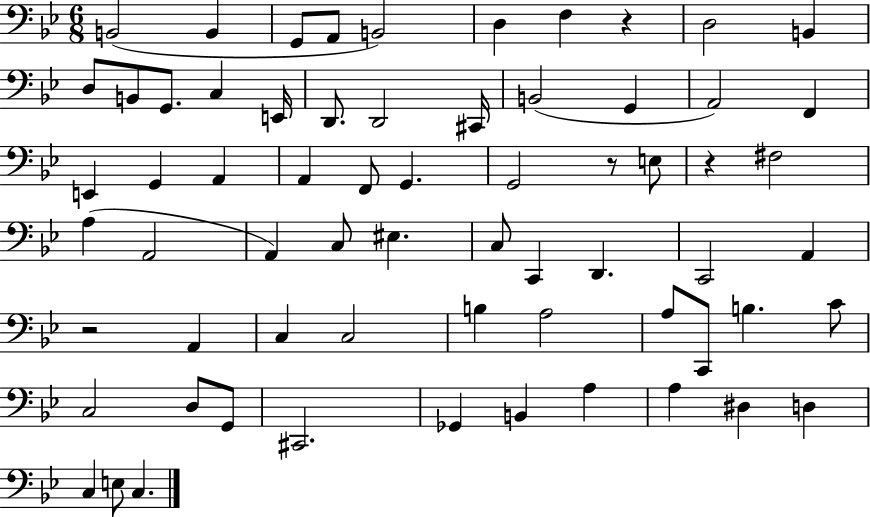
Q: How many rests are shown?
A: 4